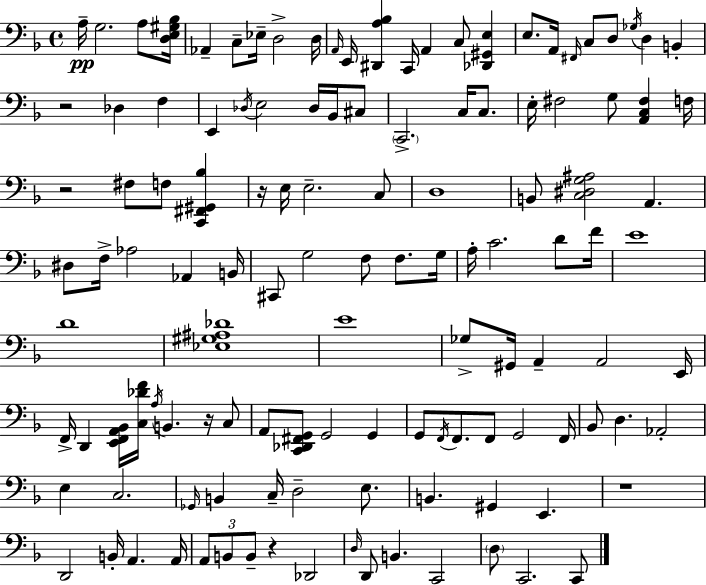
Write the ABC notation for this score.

X:1
T:
M:C
L:1/8
K:F clef=bass
!pp!!tenuto!A,/2 G,6 A, [D,E,^G,B,]/2 | !tenuto!_A,,2 !tenuto!C, !tenuto!_E,/2 !accent!D,4 D,/2 | {A,,/2} E,,/2 [^D,,A,B,]2 C,,/2 A,,2 C, [_D,,^G,,E,]2 | E,3/2 A,,/2 {^F,,/2} C, D, {/_G,/2} D,2 .=B,,2 |
z4 _D,2 F,2 | E,,2 {/_D,/2} E,4 _D,/2 B,,/2 ^C, | !accent!C,,6 C,/2 C,3/2 | .E,/2 ^F,4 G, [A,,C,^F,]2 =F,/2 |
z4 ^F, =F, [C,,^F,,^G,,B,]2 | z/2 E,/2 !tenuto!E,6 C, | D,8 | =B,, [C,^D,G,^A,]4 =A,,3 |
^D, !accent!F,/2 _A,4 _A,,2 =B,,/2 | ^C,, G,4 F, F,3/2 G,/2 | .A,/2 C6 D F/2 | E8 |
D8 | [_E,^G,^A,_D]8 | E8 | !accent!_G, ^G,,/2 !tenuto!A,,2 A,,4 E,,/2 |
!accent!F,,/2 D,,2 [E,,F,,A,,B,,]/2 [C,_DF]/2 {/A,/2} =B,,3 z/2 C, | A,, [C,,_D,,^F,,G,,] G,,4 G,,2 | G,, {/F,,/2} F,,3/2 F,, G,,4 F,,/2 | B,, D,3 ._A,,4 |
E,2 C,6 | {_G,,/2} =B,,2 !tenuto!C,/2 !tenuto!D,4 E,3/2 | =B,,3 ^G,,2 E,,3 | z8 |
D,,4 .=B,,/2 A,,3 A,,/2 | (3A,, =B,, !tenuto!=B,, z2 _D,,4 | {D,/2} D,, =B,,3 C,,4 | D, C,,6 C,, |]